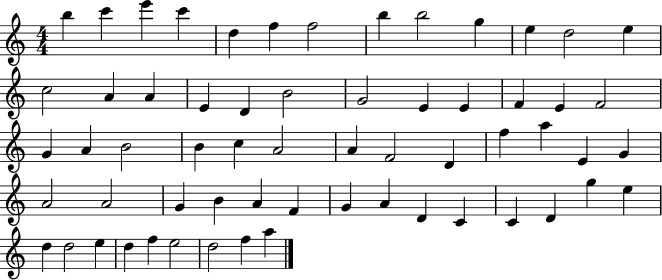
X:1
T:
M:4/4
L:1/8
K:C
b2 c'2 e'2 c'2 | d2 f2 f4 | b2 b4 g2 | e2 d4 e2 |
c4 A2 A2 | E2 D2 B4 | G4 E2 E2 | F2 E2 F4 |
G2 A2 B4 | B2 c2 A4 | A2 F4 D2 | f2 a2 E2 G2 |
A4 A4 | G2 B2 A2 F2 | G2 A2 D2 C2 | C2 D2 g2 e2 |
d2 d4 e2 | d2 f2 e4 | d4 f2 a2 |]